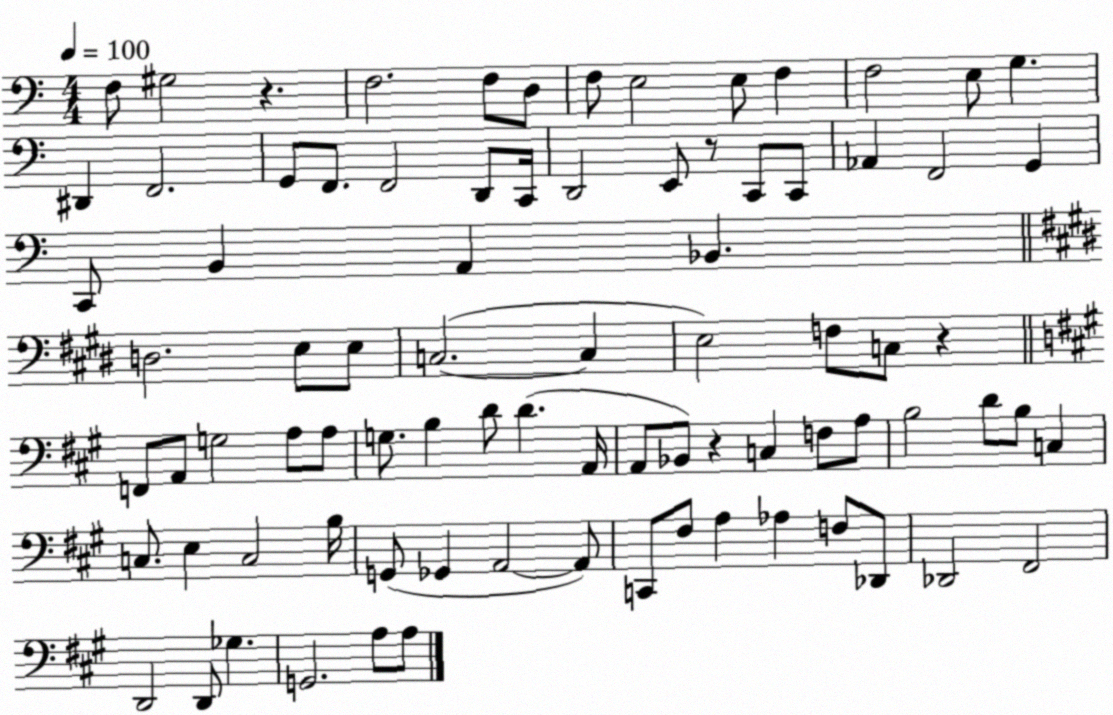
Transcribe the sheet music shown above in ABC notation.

X:1
T:
M:4/4
L:1/8
Q:1/4=100
K:C clef=bass
F, ^G,4 z3 | F,6 F, D, | F, E,4 E, F,2 | F,4 E, G,3 |
^D,,2 F,,6 | G,, F,,3/2 F,,4 D,, C,,/2 | D,,4 E,, z C,, C,, | _A,,2 F,,4 G,,2 |
C,, B,,2 A,,2 _B,,3 ||
K:E clef=bass
=D,6 E, E, | (=C,6- =C,2 | E,4) =F, =C, z2 ||
K:A clef=bass
=F,, A,, =G,4 A, A, | =G,3/2 B,2 D (D3 A,,/2 | A,, _B,,) z2 =C,2 =F, A, | B,4 D B, =C,2 |
=C,3/2 E,2 =C,4 B,/2 | (=G,, _G,,2 A,,4- A,,) | =C,, F, A,2 _A,2 =F, _D,, | _D,,4 F,,4 |
D,,4 D,, _G,3 | =G,,6 A, A, |]